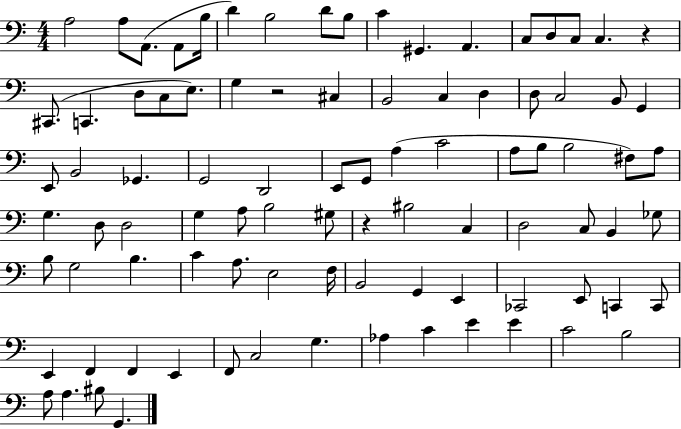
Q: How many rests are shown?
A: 3